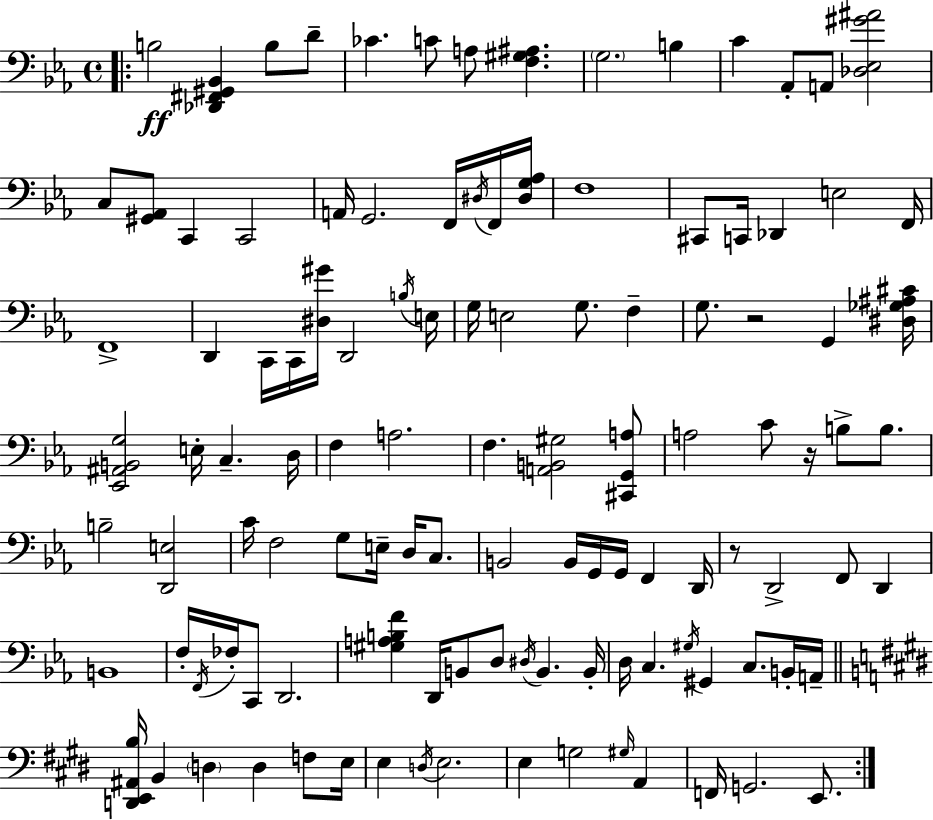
X:1
T:
M:C
L:1/8
K:Cm clef=bass
|: !ff!=B,4 [_D,,^F,,^G,,_B,,]2 =B, !tenuto!=D | _C3 =C =A, [F,^G,^A,]3 | G,6 =B,2 | C2 .A,, =A,, [_D,E,^G^A]4 |
C, [^G,,A,,] C,,2 C,,4 | =A,,/2 G,,6 F,,/2 {/^D,/2} F,,/2 [^D,G,_A,]/2 | F,8 | ^C,, =C,,/2 _D,,2 =E,4 F,,/2 |
!accent!F,,8 | D,,2 C,,/2 C,,/2 [^D,^G]/2 =D,,4 {/=B,/2} =E,/2 | G,/2 =E,4 G,3/2 !tenuto!F,2 | G,3/2 z4 G,,2 [^D,_G,^A,^C]/2 |
[E,,^A,,=B,,G,]4 .=E,/2 !tenuto!C,3 D,/2 | F,2 =A,6 | F,3 [=A,,=B,,^G,]4 [^C,,=G,,=A,] | =A,4 C z/2 !accent!=B, =B,3/2 |
!tenuto!=B,4 [D,,=E,]4 | C/2 F,4 G, !tenuto!=E,/2 D,/2 C,3/2 | =B,,4 =B,,/2 G,,/2 G,,/2 F,,2 D,,/2 | z !accent!D,,4 F,, D,,2 |
=B,,8 | .F,/2 {/F,,/2} ._F,/2 C,, D,,6 | [^G,=A,=B,F]2 D,,/2 =B,, D, {/^D,/2} =B,,3 .=B,,/2 | D,/2 C,3 {/^G,/2} ^G,,2 C,3/2 .=B,,/2 !tenuto!=A,,/2 ||
K:E clef=bass
[=D,,E,,^A,,B,]/2 B,,2 =D,2 =D,2 =F, E,/2 | E,2 {/=D,/2} E,6 | E,2 =G,4 {^G,/2} A,,2 | =F,,/2 =G,,6 E,,3/2 :|